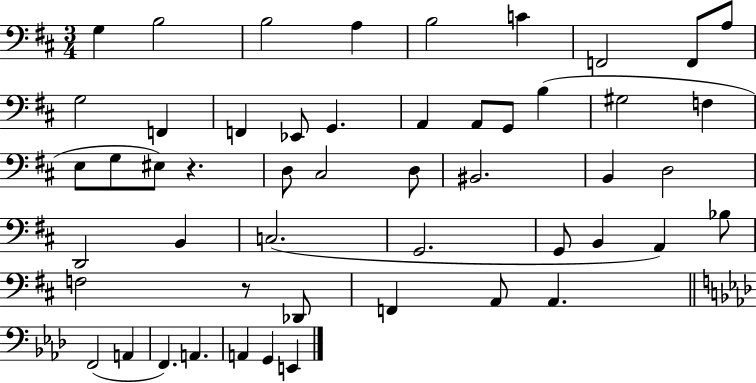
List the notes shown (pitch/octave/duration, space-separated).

G3/q B3/h B3/h A3/q B3/h C4/q F2/h F2/e A3/e G3/h F2/q F2/q Eb2/e G2/q. A2/q A2/e G2/e B3/q G#3/h F3/q E3/e G3/e E#3/e R/q. D3/e C#3/h D3/e B#2/h. B2/q D3/h D2/h B2/q C3/h. G2/h. G2/e B2/q A2/q Bb3/e F3/h R/e Db2/e F2/q A2/e A2/q. F2/h A2/q F2/q. A2/q. A2/q G2/q E2/q